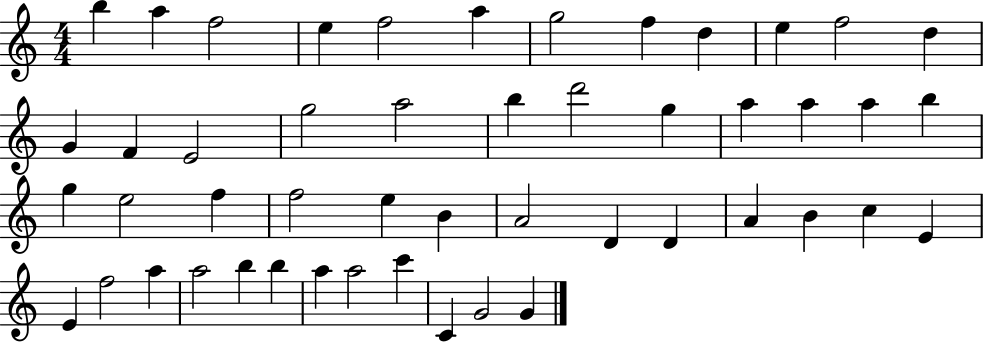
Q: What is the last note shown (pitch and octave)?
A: G4